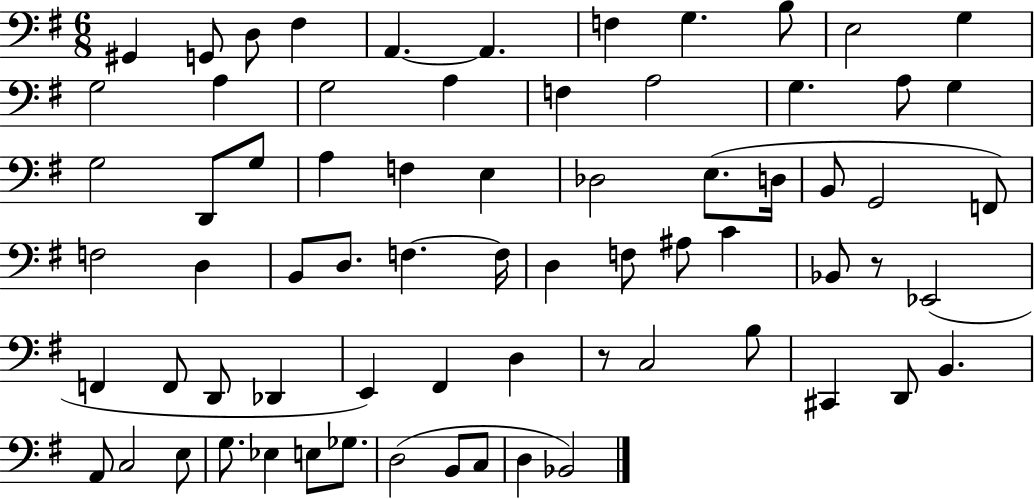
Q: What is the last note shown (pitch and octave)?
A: Bb2